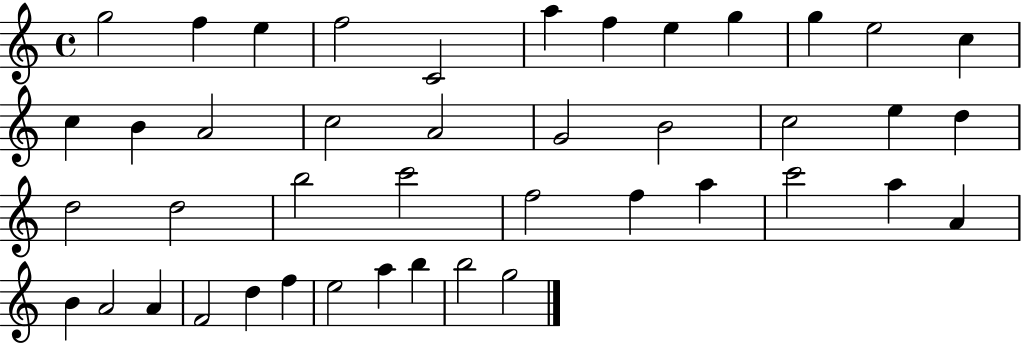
X:1
T:
M:C
L:1/8
K:C
g4 f2 e2 | f4 C4 | a2 f2 e2 g2 | g2 e4 c2 |
c2 B2 A4 | c4 A4 | G4 B4 | c4 e2 d2 |
d4 d4 | b4 c'4 | f4 f2 a2 | c'4 a2 A2 |
B2 A4 A2 | F4 d2 f2 | e4 a2 b2 | b4 g4 |]